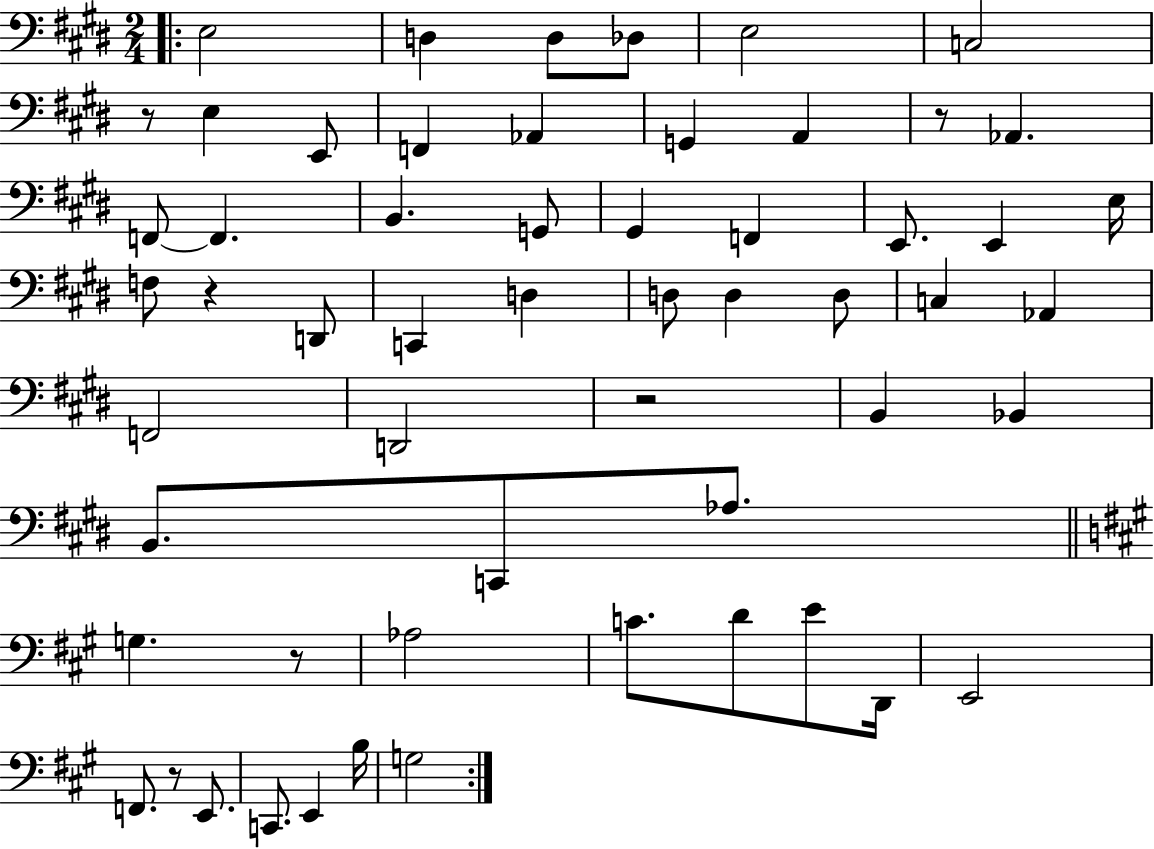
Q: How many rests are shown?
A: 6